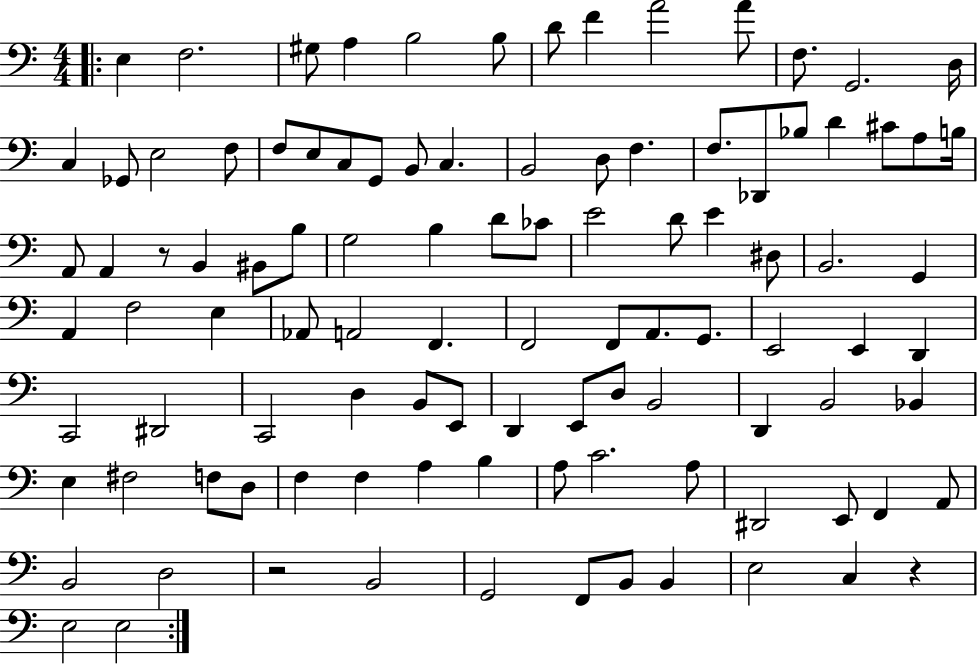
E3/q F3/h. G#3/e A3/q B3/h B3/e D4/e F4/q A4/h A4/e F3/e. G2/h. D3/s C3/q Gb2/e E3/h F3/e F3/e E3/e C3/e G2/e B2/e C3/q. B2/h D3/e F3/q. F3/e. Db2/e Bb3/e D4/q C#4/e A3/e B3/s A2/e A2/q R/e B2/q B#2/e B3/e G3/h B3/q D4/e Cb4/e E4/h D4/e E4/q D#3/e B2/h. G2/q A2/q F3/h E3/q Ab2/e A2/h F2/q. F2/h F2/e A2/e. G2/e. E2/h E2/q D2/q C2/h D#2/h C2/h D3/q B2/e E2/e D2/q E2/e D3/e B2/h D2/q B2/h Bb2/q E3/q F#3/h F3/e D3/e F3/q F3/q A3/q B3/q A3/e C4/h. A3/e D#2/h E2/e F2/q A2/e B2/h D3/h R/h B2/h G2/h F2/e B2/e B2/q E3/h C3/q R/q E3/h E3/h